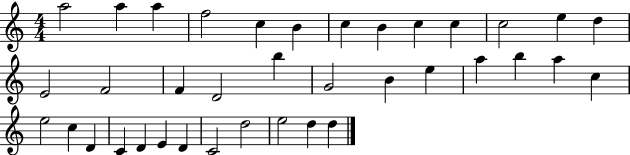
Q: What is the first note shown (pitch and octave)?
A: A5